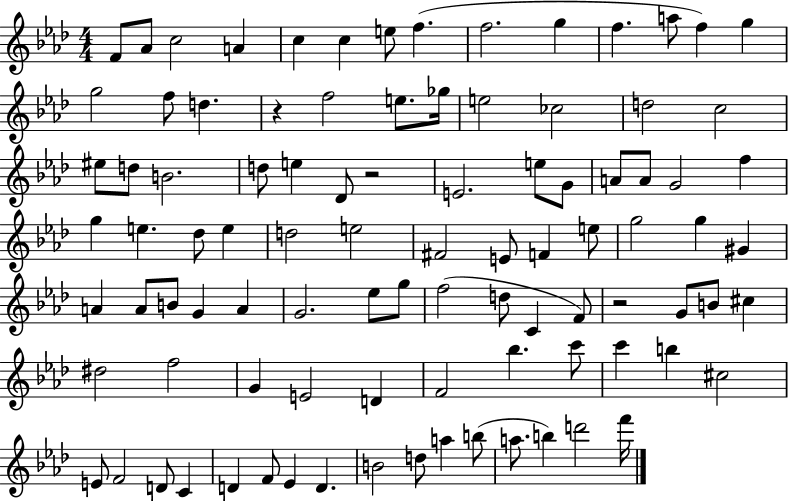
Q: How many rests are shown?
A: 3